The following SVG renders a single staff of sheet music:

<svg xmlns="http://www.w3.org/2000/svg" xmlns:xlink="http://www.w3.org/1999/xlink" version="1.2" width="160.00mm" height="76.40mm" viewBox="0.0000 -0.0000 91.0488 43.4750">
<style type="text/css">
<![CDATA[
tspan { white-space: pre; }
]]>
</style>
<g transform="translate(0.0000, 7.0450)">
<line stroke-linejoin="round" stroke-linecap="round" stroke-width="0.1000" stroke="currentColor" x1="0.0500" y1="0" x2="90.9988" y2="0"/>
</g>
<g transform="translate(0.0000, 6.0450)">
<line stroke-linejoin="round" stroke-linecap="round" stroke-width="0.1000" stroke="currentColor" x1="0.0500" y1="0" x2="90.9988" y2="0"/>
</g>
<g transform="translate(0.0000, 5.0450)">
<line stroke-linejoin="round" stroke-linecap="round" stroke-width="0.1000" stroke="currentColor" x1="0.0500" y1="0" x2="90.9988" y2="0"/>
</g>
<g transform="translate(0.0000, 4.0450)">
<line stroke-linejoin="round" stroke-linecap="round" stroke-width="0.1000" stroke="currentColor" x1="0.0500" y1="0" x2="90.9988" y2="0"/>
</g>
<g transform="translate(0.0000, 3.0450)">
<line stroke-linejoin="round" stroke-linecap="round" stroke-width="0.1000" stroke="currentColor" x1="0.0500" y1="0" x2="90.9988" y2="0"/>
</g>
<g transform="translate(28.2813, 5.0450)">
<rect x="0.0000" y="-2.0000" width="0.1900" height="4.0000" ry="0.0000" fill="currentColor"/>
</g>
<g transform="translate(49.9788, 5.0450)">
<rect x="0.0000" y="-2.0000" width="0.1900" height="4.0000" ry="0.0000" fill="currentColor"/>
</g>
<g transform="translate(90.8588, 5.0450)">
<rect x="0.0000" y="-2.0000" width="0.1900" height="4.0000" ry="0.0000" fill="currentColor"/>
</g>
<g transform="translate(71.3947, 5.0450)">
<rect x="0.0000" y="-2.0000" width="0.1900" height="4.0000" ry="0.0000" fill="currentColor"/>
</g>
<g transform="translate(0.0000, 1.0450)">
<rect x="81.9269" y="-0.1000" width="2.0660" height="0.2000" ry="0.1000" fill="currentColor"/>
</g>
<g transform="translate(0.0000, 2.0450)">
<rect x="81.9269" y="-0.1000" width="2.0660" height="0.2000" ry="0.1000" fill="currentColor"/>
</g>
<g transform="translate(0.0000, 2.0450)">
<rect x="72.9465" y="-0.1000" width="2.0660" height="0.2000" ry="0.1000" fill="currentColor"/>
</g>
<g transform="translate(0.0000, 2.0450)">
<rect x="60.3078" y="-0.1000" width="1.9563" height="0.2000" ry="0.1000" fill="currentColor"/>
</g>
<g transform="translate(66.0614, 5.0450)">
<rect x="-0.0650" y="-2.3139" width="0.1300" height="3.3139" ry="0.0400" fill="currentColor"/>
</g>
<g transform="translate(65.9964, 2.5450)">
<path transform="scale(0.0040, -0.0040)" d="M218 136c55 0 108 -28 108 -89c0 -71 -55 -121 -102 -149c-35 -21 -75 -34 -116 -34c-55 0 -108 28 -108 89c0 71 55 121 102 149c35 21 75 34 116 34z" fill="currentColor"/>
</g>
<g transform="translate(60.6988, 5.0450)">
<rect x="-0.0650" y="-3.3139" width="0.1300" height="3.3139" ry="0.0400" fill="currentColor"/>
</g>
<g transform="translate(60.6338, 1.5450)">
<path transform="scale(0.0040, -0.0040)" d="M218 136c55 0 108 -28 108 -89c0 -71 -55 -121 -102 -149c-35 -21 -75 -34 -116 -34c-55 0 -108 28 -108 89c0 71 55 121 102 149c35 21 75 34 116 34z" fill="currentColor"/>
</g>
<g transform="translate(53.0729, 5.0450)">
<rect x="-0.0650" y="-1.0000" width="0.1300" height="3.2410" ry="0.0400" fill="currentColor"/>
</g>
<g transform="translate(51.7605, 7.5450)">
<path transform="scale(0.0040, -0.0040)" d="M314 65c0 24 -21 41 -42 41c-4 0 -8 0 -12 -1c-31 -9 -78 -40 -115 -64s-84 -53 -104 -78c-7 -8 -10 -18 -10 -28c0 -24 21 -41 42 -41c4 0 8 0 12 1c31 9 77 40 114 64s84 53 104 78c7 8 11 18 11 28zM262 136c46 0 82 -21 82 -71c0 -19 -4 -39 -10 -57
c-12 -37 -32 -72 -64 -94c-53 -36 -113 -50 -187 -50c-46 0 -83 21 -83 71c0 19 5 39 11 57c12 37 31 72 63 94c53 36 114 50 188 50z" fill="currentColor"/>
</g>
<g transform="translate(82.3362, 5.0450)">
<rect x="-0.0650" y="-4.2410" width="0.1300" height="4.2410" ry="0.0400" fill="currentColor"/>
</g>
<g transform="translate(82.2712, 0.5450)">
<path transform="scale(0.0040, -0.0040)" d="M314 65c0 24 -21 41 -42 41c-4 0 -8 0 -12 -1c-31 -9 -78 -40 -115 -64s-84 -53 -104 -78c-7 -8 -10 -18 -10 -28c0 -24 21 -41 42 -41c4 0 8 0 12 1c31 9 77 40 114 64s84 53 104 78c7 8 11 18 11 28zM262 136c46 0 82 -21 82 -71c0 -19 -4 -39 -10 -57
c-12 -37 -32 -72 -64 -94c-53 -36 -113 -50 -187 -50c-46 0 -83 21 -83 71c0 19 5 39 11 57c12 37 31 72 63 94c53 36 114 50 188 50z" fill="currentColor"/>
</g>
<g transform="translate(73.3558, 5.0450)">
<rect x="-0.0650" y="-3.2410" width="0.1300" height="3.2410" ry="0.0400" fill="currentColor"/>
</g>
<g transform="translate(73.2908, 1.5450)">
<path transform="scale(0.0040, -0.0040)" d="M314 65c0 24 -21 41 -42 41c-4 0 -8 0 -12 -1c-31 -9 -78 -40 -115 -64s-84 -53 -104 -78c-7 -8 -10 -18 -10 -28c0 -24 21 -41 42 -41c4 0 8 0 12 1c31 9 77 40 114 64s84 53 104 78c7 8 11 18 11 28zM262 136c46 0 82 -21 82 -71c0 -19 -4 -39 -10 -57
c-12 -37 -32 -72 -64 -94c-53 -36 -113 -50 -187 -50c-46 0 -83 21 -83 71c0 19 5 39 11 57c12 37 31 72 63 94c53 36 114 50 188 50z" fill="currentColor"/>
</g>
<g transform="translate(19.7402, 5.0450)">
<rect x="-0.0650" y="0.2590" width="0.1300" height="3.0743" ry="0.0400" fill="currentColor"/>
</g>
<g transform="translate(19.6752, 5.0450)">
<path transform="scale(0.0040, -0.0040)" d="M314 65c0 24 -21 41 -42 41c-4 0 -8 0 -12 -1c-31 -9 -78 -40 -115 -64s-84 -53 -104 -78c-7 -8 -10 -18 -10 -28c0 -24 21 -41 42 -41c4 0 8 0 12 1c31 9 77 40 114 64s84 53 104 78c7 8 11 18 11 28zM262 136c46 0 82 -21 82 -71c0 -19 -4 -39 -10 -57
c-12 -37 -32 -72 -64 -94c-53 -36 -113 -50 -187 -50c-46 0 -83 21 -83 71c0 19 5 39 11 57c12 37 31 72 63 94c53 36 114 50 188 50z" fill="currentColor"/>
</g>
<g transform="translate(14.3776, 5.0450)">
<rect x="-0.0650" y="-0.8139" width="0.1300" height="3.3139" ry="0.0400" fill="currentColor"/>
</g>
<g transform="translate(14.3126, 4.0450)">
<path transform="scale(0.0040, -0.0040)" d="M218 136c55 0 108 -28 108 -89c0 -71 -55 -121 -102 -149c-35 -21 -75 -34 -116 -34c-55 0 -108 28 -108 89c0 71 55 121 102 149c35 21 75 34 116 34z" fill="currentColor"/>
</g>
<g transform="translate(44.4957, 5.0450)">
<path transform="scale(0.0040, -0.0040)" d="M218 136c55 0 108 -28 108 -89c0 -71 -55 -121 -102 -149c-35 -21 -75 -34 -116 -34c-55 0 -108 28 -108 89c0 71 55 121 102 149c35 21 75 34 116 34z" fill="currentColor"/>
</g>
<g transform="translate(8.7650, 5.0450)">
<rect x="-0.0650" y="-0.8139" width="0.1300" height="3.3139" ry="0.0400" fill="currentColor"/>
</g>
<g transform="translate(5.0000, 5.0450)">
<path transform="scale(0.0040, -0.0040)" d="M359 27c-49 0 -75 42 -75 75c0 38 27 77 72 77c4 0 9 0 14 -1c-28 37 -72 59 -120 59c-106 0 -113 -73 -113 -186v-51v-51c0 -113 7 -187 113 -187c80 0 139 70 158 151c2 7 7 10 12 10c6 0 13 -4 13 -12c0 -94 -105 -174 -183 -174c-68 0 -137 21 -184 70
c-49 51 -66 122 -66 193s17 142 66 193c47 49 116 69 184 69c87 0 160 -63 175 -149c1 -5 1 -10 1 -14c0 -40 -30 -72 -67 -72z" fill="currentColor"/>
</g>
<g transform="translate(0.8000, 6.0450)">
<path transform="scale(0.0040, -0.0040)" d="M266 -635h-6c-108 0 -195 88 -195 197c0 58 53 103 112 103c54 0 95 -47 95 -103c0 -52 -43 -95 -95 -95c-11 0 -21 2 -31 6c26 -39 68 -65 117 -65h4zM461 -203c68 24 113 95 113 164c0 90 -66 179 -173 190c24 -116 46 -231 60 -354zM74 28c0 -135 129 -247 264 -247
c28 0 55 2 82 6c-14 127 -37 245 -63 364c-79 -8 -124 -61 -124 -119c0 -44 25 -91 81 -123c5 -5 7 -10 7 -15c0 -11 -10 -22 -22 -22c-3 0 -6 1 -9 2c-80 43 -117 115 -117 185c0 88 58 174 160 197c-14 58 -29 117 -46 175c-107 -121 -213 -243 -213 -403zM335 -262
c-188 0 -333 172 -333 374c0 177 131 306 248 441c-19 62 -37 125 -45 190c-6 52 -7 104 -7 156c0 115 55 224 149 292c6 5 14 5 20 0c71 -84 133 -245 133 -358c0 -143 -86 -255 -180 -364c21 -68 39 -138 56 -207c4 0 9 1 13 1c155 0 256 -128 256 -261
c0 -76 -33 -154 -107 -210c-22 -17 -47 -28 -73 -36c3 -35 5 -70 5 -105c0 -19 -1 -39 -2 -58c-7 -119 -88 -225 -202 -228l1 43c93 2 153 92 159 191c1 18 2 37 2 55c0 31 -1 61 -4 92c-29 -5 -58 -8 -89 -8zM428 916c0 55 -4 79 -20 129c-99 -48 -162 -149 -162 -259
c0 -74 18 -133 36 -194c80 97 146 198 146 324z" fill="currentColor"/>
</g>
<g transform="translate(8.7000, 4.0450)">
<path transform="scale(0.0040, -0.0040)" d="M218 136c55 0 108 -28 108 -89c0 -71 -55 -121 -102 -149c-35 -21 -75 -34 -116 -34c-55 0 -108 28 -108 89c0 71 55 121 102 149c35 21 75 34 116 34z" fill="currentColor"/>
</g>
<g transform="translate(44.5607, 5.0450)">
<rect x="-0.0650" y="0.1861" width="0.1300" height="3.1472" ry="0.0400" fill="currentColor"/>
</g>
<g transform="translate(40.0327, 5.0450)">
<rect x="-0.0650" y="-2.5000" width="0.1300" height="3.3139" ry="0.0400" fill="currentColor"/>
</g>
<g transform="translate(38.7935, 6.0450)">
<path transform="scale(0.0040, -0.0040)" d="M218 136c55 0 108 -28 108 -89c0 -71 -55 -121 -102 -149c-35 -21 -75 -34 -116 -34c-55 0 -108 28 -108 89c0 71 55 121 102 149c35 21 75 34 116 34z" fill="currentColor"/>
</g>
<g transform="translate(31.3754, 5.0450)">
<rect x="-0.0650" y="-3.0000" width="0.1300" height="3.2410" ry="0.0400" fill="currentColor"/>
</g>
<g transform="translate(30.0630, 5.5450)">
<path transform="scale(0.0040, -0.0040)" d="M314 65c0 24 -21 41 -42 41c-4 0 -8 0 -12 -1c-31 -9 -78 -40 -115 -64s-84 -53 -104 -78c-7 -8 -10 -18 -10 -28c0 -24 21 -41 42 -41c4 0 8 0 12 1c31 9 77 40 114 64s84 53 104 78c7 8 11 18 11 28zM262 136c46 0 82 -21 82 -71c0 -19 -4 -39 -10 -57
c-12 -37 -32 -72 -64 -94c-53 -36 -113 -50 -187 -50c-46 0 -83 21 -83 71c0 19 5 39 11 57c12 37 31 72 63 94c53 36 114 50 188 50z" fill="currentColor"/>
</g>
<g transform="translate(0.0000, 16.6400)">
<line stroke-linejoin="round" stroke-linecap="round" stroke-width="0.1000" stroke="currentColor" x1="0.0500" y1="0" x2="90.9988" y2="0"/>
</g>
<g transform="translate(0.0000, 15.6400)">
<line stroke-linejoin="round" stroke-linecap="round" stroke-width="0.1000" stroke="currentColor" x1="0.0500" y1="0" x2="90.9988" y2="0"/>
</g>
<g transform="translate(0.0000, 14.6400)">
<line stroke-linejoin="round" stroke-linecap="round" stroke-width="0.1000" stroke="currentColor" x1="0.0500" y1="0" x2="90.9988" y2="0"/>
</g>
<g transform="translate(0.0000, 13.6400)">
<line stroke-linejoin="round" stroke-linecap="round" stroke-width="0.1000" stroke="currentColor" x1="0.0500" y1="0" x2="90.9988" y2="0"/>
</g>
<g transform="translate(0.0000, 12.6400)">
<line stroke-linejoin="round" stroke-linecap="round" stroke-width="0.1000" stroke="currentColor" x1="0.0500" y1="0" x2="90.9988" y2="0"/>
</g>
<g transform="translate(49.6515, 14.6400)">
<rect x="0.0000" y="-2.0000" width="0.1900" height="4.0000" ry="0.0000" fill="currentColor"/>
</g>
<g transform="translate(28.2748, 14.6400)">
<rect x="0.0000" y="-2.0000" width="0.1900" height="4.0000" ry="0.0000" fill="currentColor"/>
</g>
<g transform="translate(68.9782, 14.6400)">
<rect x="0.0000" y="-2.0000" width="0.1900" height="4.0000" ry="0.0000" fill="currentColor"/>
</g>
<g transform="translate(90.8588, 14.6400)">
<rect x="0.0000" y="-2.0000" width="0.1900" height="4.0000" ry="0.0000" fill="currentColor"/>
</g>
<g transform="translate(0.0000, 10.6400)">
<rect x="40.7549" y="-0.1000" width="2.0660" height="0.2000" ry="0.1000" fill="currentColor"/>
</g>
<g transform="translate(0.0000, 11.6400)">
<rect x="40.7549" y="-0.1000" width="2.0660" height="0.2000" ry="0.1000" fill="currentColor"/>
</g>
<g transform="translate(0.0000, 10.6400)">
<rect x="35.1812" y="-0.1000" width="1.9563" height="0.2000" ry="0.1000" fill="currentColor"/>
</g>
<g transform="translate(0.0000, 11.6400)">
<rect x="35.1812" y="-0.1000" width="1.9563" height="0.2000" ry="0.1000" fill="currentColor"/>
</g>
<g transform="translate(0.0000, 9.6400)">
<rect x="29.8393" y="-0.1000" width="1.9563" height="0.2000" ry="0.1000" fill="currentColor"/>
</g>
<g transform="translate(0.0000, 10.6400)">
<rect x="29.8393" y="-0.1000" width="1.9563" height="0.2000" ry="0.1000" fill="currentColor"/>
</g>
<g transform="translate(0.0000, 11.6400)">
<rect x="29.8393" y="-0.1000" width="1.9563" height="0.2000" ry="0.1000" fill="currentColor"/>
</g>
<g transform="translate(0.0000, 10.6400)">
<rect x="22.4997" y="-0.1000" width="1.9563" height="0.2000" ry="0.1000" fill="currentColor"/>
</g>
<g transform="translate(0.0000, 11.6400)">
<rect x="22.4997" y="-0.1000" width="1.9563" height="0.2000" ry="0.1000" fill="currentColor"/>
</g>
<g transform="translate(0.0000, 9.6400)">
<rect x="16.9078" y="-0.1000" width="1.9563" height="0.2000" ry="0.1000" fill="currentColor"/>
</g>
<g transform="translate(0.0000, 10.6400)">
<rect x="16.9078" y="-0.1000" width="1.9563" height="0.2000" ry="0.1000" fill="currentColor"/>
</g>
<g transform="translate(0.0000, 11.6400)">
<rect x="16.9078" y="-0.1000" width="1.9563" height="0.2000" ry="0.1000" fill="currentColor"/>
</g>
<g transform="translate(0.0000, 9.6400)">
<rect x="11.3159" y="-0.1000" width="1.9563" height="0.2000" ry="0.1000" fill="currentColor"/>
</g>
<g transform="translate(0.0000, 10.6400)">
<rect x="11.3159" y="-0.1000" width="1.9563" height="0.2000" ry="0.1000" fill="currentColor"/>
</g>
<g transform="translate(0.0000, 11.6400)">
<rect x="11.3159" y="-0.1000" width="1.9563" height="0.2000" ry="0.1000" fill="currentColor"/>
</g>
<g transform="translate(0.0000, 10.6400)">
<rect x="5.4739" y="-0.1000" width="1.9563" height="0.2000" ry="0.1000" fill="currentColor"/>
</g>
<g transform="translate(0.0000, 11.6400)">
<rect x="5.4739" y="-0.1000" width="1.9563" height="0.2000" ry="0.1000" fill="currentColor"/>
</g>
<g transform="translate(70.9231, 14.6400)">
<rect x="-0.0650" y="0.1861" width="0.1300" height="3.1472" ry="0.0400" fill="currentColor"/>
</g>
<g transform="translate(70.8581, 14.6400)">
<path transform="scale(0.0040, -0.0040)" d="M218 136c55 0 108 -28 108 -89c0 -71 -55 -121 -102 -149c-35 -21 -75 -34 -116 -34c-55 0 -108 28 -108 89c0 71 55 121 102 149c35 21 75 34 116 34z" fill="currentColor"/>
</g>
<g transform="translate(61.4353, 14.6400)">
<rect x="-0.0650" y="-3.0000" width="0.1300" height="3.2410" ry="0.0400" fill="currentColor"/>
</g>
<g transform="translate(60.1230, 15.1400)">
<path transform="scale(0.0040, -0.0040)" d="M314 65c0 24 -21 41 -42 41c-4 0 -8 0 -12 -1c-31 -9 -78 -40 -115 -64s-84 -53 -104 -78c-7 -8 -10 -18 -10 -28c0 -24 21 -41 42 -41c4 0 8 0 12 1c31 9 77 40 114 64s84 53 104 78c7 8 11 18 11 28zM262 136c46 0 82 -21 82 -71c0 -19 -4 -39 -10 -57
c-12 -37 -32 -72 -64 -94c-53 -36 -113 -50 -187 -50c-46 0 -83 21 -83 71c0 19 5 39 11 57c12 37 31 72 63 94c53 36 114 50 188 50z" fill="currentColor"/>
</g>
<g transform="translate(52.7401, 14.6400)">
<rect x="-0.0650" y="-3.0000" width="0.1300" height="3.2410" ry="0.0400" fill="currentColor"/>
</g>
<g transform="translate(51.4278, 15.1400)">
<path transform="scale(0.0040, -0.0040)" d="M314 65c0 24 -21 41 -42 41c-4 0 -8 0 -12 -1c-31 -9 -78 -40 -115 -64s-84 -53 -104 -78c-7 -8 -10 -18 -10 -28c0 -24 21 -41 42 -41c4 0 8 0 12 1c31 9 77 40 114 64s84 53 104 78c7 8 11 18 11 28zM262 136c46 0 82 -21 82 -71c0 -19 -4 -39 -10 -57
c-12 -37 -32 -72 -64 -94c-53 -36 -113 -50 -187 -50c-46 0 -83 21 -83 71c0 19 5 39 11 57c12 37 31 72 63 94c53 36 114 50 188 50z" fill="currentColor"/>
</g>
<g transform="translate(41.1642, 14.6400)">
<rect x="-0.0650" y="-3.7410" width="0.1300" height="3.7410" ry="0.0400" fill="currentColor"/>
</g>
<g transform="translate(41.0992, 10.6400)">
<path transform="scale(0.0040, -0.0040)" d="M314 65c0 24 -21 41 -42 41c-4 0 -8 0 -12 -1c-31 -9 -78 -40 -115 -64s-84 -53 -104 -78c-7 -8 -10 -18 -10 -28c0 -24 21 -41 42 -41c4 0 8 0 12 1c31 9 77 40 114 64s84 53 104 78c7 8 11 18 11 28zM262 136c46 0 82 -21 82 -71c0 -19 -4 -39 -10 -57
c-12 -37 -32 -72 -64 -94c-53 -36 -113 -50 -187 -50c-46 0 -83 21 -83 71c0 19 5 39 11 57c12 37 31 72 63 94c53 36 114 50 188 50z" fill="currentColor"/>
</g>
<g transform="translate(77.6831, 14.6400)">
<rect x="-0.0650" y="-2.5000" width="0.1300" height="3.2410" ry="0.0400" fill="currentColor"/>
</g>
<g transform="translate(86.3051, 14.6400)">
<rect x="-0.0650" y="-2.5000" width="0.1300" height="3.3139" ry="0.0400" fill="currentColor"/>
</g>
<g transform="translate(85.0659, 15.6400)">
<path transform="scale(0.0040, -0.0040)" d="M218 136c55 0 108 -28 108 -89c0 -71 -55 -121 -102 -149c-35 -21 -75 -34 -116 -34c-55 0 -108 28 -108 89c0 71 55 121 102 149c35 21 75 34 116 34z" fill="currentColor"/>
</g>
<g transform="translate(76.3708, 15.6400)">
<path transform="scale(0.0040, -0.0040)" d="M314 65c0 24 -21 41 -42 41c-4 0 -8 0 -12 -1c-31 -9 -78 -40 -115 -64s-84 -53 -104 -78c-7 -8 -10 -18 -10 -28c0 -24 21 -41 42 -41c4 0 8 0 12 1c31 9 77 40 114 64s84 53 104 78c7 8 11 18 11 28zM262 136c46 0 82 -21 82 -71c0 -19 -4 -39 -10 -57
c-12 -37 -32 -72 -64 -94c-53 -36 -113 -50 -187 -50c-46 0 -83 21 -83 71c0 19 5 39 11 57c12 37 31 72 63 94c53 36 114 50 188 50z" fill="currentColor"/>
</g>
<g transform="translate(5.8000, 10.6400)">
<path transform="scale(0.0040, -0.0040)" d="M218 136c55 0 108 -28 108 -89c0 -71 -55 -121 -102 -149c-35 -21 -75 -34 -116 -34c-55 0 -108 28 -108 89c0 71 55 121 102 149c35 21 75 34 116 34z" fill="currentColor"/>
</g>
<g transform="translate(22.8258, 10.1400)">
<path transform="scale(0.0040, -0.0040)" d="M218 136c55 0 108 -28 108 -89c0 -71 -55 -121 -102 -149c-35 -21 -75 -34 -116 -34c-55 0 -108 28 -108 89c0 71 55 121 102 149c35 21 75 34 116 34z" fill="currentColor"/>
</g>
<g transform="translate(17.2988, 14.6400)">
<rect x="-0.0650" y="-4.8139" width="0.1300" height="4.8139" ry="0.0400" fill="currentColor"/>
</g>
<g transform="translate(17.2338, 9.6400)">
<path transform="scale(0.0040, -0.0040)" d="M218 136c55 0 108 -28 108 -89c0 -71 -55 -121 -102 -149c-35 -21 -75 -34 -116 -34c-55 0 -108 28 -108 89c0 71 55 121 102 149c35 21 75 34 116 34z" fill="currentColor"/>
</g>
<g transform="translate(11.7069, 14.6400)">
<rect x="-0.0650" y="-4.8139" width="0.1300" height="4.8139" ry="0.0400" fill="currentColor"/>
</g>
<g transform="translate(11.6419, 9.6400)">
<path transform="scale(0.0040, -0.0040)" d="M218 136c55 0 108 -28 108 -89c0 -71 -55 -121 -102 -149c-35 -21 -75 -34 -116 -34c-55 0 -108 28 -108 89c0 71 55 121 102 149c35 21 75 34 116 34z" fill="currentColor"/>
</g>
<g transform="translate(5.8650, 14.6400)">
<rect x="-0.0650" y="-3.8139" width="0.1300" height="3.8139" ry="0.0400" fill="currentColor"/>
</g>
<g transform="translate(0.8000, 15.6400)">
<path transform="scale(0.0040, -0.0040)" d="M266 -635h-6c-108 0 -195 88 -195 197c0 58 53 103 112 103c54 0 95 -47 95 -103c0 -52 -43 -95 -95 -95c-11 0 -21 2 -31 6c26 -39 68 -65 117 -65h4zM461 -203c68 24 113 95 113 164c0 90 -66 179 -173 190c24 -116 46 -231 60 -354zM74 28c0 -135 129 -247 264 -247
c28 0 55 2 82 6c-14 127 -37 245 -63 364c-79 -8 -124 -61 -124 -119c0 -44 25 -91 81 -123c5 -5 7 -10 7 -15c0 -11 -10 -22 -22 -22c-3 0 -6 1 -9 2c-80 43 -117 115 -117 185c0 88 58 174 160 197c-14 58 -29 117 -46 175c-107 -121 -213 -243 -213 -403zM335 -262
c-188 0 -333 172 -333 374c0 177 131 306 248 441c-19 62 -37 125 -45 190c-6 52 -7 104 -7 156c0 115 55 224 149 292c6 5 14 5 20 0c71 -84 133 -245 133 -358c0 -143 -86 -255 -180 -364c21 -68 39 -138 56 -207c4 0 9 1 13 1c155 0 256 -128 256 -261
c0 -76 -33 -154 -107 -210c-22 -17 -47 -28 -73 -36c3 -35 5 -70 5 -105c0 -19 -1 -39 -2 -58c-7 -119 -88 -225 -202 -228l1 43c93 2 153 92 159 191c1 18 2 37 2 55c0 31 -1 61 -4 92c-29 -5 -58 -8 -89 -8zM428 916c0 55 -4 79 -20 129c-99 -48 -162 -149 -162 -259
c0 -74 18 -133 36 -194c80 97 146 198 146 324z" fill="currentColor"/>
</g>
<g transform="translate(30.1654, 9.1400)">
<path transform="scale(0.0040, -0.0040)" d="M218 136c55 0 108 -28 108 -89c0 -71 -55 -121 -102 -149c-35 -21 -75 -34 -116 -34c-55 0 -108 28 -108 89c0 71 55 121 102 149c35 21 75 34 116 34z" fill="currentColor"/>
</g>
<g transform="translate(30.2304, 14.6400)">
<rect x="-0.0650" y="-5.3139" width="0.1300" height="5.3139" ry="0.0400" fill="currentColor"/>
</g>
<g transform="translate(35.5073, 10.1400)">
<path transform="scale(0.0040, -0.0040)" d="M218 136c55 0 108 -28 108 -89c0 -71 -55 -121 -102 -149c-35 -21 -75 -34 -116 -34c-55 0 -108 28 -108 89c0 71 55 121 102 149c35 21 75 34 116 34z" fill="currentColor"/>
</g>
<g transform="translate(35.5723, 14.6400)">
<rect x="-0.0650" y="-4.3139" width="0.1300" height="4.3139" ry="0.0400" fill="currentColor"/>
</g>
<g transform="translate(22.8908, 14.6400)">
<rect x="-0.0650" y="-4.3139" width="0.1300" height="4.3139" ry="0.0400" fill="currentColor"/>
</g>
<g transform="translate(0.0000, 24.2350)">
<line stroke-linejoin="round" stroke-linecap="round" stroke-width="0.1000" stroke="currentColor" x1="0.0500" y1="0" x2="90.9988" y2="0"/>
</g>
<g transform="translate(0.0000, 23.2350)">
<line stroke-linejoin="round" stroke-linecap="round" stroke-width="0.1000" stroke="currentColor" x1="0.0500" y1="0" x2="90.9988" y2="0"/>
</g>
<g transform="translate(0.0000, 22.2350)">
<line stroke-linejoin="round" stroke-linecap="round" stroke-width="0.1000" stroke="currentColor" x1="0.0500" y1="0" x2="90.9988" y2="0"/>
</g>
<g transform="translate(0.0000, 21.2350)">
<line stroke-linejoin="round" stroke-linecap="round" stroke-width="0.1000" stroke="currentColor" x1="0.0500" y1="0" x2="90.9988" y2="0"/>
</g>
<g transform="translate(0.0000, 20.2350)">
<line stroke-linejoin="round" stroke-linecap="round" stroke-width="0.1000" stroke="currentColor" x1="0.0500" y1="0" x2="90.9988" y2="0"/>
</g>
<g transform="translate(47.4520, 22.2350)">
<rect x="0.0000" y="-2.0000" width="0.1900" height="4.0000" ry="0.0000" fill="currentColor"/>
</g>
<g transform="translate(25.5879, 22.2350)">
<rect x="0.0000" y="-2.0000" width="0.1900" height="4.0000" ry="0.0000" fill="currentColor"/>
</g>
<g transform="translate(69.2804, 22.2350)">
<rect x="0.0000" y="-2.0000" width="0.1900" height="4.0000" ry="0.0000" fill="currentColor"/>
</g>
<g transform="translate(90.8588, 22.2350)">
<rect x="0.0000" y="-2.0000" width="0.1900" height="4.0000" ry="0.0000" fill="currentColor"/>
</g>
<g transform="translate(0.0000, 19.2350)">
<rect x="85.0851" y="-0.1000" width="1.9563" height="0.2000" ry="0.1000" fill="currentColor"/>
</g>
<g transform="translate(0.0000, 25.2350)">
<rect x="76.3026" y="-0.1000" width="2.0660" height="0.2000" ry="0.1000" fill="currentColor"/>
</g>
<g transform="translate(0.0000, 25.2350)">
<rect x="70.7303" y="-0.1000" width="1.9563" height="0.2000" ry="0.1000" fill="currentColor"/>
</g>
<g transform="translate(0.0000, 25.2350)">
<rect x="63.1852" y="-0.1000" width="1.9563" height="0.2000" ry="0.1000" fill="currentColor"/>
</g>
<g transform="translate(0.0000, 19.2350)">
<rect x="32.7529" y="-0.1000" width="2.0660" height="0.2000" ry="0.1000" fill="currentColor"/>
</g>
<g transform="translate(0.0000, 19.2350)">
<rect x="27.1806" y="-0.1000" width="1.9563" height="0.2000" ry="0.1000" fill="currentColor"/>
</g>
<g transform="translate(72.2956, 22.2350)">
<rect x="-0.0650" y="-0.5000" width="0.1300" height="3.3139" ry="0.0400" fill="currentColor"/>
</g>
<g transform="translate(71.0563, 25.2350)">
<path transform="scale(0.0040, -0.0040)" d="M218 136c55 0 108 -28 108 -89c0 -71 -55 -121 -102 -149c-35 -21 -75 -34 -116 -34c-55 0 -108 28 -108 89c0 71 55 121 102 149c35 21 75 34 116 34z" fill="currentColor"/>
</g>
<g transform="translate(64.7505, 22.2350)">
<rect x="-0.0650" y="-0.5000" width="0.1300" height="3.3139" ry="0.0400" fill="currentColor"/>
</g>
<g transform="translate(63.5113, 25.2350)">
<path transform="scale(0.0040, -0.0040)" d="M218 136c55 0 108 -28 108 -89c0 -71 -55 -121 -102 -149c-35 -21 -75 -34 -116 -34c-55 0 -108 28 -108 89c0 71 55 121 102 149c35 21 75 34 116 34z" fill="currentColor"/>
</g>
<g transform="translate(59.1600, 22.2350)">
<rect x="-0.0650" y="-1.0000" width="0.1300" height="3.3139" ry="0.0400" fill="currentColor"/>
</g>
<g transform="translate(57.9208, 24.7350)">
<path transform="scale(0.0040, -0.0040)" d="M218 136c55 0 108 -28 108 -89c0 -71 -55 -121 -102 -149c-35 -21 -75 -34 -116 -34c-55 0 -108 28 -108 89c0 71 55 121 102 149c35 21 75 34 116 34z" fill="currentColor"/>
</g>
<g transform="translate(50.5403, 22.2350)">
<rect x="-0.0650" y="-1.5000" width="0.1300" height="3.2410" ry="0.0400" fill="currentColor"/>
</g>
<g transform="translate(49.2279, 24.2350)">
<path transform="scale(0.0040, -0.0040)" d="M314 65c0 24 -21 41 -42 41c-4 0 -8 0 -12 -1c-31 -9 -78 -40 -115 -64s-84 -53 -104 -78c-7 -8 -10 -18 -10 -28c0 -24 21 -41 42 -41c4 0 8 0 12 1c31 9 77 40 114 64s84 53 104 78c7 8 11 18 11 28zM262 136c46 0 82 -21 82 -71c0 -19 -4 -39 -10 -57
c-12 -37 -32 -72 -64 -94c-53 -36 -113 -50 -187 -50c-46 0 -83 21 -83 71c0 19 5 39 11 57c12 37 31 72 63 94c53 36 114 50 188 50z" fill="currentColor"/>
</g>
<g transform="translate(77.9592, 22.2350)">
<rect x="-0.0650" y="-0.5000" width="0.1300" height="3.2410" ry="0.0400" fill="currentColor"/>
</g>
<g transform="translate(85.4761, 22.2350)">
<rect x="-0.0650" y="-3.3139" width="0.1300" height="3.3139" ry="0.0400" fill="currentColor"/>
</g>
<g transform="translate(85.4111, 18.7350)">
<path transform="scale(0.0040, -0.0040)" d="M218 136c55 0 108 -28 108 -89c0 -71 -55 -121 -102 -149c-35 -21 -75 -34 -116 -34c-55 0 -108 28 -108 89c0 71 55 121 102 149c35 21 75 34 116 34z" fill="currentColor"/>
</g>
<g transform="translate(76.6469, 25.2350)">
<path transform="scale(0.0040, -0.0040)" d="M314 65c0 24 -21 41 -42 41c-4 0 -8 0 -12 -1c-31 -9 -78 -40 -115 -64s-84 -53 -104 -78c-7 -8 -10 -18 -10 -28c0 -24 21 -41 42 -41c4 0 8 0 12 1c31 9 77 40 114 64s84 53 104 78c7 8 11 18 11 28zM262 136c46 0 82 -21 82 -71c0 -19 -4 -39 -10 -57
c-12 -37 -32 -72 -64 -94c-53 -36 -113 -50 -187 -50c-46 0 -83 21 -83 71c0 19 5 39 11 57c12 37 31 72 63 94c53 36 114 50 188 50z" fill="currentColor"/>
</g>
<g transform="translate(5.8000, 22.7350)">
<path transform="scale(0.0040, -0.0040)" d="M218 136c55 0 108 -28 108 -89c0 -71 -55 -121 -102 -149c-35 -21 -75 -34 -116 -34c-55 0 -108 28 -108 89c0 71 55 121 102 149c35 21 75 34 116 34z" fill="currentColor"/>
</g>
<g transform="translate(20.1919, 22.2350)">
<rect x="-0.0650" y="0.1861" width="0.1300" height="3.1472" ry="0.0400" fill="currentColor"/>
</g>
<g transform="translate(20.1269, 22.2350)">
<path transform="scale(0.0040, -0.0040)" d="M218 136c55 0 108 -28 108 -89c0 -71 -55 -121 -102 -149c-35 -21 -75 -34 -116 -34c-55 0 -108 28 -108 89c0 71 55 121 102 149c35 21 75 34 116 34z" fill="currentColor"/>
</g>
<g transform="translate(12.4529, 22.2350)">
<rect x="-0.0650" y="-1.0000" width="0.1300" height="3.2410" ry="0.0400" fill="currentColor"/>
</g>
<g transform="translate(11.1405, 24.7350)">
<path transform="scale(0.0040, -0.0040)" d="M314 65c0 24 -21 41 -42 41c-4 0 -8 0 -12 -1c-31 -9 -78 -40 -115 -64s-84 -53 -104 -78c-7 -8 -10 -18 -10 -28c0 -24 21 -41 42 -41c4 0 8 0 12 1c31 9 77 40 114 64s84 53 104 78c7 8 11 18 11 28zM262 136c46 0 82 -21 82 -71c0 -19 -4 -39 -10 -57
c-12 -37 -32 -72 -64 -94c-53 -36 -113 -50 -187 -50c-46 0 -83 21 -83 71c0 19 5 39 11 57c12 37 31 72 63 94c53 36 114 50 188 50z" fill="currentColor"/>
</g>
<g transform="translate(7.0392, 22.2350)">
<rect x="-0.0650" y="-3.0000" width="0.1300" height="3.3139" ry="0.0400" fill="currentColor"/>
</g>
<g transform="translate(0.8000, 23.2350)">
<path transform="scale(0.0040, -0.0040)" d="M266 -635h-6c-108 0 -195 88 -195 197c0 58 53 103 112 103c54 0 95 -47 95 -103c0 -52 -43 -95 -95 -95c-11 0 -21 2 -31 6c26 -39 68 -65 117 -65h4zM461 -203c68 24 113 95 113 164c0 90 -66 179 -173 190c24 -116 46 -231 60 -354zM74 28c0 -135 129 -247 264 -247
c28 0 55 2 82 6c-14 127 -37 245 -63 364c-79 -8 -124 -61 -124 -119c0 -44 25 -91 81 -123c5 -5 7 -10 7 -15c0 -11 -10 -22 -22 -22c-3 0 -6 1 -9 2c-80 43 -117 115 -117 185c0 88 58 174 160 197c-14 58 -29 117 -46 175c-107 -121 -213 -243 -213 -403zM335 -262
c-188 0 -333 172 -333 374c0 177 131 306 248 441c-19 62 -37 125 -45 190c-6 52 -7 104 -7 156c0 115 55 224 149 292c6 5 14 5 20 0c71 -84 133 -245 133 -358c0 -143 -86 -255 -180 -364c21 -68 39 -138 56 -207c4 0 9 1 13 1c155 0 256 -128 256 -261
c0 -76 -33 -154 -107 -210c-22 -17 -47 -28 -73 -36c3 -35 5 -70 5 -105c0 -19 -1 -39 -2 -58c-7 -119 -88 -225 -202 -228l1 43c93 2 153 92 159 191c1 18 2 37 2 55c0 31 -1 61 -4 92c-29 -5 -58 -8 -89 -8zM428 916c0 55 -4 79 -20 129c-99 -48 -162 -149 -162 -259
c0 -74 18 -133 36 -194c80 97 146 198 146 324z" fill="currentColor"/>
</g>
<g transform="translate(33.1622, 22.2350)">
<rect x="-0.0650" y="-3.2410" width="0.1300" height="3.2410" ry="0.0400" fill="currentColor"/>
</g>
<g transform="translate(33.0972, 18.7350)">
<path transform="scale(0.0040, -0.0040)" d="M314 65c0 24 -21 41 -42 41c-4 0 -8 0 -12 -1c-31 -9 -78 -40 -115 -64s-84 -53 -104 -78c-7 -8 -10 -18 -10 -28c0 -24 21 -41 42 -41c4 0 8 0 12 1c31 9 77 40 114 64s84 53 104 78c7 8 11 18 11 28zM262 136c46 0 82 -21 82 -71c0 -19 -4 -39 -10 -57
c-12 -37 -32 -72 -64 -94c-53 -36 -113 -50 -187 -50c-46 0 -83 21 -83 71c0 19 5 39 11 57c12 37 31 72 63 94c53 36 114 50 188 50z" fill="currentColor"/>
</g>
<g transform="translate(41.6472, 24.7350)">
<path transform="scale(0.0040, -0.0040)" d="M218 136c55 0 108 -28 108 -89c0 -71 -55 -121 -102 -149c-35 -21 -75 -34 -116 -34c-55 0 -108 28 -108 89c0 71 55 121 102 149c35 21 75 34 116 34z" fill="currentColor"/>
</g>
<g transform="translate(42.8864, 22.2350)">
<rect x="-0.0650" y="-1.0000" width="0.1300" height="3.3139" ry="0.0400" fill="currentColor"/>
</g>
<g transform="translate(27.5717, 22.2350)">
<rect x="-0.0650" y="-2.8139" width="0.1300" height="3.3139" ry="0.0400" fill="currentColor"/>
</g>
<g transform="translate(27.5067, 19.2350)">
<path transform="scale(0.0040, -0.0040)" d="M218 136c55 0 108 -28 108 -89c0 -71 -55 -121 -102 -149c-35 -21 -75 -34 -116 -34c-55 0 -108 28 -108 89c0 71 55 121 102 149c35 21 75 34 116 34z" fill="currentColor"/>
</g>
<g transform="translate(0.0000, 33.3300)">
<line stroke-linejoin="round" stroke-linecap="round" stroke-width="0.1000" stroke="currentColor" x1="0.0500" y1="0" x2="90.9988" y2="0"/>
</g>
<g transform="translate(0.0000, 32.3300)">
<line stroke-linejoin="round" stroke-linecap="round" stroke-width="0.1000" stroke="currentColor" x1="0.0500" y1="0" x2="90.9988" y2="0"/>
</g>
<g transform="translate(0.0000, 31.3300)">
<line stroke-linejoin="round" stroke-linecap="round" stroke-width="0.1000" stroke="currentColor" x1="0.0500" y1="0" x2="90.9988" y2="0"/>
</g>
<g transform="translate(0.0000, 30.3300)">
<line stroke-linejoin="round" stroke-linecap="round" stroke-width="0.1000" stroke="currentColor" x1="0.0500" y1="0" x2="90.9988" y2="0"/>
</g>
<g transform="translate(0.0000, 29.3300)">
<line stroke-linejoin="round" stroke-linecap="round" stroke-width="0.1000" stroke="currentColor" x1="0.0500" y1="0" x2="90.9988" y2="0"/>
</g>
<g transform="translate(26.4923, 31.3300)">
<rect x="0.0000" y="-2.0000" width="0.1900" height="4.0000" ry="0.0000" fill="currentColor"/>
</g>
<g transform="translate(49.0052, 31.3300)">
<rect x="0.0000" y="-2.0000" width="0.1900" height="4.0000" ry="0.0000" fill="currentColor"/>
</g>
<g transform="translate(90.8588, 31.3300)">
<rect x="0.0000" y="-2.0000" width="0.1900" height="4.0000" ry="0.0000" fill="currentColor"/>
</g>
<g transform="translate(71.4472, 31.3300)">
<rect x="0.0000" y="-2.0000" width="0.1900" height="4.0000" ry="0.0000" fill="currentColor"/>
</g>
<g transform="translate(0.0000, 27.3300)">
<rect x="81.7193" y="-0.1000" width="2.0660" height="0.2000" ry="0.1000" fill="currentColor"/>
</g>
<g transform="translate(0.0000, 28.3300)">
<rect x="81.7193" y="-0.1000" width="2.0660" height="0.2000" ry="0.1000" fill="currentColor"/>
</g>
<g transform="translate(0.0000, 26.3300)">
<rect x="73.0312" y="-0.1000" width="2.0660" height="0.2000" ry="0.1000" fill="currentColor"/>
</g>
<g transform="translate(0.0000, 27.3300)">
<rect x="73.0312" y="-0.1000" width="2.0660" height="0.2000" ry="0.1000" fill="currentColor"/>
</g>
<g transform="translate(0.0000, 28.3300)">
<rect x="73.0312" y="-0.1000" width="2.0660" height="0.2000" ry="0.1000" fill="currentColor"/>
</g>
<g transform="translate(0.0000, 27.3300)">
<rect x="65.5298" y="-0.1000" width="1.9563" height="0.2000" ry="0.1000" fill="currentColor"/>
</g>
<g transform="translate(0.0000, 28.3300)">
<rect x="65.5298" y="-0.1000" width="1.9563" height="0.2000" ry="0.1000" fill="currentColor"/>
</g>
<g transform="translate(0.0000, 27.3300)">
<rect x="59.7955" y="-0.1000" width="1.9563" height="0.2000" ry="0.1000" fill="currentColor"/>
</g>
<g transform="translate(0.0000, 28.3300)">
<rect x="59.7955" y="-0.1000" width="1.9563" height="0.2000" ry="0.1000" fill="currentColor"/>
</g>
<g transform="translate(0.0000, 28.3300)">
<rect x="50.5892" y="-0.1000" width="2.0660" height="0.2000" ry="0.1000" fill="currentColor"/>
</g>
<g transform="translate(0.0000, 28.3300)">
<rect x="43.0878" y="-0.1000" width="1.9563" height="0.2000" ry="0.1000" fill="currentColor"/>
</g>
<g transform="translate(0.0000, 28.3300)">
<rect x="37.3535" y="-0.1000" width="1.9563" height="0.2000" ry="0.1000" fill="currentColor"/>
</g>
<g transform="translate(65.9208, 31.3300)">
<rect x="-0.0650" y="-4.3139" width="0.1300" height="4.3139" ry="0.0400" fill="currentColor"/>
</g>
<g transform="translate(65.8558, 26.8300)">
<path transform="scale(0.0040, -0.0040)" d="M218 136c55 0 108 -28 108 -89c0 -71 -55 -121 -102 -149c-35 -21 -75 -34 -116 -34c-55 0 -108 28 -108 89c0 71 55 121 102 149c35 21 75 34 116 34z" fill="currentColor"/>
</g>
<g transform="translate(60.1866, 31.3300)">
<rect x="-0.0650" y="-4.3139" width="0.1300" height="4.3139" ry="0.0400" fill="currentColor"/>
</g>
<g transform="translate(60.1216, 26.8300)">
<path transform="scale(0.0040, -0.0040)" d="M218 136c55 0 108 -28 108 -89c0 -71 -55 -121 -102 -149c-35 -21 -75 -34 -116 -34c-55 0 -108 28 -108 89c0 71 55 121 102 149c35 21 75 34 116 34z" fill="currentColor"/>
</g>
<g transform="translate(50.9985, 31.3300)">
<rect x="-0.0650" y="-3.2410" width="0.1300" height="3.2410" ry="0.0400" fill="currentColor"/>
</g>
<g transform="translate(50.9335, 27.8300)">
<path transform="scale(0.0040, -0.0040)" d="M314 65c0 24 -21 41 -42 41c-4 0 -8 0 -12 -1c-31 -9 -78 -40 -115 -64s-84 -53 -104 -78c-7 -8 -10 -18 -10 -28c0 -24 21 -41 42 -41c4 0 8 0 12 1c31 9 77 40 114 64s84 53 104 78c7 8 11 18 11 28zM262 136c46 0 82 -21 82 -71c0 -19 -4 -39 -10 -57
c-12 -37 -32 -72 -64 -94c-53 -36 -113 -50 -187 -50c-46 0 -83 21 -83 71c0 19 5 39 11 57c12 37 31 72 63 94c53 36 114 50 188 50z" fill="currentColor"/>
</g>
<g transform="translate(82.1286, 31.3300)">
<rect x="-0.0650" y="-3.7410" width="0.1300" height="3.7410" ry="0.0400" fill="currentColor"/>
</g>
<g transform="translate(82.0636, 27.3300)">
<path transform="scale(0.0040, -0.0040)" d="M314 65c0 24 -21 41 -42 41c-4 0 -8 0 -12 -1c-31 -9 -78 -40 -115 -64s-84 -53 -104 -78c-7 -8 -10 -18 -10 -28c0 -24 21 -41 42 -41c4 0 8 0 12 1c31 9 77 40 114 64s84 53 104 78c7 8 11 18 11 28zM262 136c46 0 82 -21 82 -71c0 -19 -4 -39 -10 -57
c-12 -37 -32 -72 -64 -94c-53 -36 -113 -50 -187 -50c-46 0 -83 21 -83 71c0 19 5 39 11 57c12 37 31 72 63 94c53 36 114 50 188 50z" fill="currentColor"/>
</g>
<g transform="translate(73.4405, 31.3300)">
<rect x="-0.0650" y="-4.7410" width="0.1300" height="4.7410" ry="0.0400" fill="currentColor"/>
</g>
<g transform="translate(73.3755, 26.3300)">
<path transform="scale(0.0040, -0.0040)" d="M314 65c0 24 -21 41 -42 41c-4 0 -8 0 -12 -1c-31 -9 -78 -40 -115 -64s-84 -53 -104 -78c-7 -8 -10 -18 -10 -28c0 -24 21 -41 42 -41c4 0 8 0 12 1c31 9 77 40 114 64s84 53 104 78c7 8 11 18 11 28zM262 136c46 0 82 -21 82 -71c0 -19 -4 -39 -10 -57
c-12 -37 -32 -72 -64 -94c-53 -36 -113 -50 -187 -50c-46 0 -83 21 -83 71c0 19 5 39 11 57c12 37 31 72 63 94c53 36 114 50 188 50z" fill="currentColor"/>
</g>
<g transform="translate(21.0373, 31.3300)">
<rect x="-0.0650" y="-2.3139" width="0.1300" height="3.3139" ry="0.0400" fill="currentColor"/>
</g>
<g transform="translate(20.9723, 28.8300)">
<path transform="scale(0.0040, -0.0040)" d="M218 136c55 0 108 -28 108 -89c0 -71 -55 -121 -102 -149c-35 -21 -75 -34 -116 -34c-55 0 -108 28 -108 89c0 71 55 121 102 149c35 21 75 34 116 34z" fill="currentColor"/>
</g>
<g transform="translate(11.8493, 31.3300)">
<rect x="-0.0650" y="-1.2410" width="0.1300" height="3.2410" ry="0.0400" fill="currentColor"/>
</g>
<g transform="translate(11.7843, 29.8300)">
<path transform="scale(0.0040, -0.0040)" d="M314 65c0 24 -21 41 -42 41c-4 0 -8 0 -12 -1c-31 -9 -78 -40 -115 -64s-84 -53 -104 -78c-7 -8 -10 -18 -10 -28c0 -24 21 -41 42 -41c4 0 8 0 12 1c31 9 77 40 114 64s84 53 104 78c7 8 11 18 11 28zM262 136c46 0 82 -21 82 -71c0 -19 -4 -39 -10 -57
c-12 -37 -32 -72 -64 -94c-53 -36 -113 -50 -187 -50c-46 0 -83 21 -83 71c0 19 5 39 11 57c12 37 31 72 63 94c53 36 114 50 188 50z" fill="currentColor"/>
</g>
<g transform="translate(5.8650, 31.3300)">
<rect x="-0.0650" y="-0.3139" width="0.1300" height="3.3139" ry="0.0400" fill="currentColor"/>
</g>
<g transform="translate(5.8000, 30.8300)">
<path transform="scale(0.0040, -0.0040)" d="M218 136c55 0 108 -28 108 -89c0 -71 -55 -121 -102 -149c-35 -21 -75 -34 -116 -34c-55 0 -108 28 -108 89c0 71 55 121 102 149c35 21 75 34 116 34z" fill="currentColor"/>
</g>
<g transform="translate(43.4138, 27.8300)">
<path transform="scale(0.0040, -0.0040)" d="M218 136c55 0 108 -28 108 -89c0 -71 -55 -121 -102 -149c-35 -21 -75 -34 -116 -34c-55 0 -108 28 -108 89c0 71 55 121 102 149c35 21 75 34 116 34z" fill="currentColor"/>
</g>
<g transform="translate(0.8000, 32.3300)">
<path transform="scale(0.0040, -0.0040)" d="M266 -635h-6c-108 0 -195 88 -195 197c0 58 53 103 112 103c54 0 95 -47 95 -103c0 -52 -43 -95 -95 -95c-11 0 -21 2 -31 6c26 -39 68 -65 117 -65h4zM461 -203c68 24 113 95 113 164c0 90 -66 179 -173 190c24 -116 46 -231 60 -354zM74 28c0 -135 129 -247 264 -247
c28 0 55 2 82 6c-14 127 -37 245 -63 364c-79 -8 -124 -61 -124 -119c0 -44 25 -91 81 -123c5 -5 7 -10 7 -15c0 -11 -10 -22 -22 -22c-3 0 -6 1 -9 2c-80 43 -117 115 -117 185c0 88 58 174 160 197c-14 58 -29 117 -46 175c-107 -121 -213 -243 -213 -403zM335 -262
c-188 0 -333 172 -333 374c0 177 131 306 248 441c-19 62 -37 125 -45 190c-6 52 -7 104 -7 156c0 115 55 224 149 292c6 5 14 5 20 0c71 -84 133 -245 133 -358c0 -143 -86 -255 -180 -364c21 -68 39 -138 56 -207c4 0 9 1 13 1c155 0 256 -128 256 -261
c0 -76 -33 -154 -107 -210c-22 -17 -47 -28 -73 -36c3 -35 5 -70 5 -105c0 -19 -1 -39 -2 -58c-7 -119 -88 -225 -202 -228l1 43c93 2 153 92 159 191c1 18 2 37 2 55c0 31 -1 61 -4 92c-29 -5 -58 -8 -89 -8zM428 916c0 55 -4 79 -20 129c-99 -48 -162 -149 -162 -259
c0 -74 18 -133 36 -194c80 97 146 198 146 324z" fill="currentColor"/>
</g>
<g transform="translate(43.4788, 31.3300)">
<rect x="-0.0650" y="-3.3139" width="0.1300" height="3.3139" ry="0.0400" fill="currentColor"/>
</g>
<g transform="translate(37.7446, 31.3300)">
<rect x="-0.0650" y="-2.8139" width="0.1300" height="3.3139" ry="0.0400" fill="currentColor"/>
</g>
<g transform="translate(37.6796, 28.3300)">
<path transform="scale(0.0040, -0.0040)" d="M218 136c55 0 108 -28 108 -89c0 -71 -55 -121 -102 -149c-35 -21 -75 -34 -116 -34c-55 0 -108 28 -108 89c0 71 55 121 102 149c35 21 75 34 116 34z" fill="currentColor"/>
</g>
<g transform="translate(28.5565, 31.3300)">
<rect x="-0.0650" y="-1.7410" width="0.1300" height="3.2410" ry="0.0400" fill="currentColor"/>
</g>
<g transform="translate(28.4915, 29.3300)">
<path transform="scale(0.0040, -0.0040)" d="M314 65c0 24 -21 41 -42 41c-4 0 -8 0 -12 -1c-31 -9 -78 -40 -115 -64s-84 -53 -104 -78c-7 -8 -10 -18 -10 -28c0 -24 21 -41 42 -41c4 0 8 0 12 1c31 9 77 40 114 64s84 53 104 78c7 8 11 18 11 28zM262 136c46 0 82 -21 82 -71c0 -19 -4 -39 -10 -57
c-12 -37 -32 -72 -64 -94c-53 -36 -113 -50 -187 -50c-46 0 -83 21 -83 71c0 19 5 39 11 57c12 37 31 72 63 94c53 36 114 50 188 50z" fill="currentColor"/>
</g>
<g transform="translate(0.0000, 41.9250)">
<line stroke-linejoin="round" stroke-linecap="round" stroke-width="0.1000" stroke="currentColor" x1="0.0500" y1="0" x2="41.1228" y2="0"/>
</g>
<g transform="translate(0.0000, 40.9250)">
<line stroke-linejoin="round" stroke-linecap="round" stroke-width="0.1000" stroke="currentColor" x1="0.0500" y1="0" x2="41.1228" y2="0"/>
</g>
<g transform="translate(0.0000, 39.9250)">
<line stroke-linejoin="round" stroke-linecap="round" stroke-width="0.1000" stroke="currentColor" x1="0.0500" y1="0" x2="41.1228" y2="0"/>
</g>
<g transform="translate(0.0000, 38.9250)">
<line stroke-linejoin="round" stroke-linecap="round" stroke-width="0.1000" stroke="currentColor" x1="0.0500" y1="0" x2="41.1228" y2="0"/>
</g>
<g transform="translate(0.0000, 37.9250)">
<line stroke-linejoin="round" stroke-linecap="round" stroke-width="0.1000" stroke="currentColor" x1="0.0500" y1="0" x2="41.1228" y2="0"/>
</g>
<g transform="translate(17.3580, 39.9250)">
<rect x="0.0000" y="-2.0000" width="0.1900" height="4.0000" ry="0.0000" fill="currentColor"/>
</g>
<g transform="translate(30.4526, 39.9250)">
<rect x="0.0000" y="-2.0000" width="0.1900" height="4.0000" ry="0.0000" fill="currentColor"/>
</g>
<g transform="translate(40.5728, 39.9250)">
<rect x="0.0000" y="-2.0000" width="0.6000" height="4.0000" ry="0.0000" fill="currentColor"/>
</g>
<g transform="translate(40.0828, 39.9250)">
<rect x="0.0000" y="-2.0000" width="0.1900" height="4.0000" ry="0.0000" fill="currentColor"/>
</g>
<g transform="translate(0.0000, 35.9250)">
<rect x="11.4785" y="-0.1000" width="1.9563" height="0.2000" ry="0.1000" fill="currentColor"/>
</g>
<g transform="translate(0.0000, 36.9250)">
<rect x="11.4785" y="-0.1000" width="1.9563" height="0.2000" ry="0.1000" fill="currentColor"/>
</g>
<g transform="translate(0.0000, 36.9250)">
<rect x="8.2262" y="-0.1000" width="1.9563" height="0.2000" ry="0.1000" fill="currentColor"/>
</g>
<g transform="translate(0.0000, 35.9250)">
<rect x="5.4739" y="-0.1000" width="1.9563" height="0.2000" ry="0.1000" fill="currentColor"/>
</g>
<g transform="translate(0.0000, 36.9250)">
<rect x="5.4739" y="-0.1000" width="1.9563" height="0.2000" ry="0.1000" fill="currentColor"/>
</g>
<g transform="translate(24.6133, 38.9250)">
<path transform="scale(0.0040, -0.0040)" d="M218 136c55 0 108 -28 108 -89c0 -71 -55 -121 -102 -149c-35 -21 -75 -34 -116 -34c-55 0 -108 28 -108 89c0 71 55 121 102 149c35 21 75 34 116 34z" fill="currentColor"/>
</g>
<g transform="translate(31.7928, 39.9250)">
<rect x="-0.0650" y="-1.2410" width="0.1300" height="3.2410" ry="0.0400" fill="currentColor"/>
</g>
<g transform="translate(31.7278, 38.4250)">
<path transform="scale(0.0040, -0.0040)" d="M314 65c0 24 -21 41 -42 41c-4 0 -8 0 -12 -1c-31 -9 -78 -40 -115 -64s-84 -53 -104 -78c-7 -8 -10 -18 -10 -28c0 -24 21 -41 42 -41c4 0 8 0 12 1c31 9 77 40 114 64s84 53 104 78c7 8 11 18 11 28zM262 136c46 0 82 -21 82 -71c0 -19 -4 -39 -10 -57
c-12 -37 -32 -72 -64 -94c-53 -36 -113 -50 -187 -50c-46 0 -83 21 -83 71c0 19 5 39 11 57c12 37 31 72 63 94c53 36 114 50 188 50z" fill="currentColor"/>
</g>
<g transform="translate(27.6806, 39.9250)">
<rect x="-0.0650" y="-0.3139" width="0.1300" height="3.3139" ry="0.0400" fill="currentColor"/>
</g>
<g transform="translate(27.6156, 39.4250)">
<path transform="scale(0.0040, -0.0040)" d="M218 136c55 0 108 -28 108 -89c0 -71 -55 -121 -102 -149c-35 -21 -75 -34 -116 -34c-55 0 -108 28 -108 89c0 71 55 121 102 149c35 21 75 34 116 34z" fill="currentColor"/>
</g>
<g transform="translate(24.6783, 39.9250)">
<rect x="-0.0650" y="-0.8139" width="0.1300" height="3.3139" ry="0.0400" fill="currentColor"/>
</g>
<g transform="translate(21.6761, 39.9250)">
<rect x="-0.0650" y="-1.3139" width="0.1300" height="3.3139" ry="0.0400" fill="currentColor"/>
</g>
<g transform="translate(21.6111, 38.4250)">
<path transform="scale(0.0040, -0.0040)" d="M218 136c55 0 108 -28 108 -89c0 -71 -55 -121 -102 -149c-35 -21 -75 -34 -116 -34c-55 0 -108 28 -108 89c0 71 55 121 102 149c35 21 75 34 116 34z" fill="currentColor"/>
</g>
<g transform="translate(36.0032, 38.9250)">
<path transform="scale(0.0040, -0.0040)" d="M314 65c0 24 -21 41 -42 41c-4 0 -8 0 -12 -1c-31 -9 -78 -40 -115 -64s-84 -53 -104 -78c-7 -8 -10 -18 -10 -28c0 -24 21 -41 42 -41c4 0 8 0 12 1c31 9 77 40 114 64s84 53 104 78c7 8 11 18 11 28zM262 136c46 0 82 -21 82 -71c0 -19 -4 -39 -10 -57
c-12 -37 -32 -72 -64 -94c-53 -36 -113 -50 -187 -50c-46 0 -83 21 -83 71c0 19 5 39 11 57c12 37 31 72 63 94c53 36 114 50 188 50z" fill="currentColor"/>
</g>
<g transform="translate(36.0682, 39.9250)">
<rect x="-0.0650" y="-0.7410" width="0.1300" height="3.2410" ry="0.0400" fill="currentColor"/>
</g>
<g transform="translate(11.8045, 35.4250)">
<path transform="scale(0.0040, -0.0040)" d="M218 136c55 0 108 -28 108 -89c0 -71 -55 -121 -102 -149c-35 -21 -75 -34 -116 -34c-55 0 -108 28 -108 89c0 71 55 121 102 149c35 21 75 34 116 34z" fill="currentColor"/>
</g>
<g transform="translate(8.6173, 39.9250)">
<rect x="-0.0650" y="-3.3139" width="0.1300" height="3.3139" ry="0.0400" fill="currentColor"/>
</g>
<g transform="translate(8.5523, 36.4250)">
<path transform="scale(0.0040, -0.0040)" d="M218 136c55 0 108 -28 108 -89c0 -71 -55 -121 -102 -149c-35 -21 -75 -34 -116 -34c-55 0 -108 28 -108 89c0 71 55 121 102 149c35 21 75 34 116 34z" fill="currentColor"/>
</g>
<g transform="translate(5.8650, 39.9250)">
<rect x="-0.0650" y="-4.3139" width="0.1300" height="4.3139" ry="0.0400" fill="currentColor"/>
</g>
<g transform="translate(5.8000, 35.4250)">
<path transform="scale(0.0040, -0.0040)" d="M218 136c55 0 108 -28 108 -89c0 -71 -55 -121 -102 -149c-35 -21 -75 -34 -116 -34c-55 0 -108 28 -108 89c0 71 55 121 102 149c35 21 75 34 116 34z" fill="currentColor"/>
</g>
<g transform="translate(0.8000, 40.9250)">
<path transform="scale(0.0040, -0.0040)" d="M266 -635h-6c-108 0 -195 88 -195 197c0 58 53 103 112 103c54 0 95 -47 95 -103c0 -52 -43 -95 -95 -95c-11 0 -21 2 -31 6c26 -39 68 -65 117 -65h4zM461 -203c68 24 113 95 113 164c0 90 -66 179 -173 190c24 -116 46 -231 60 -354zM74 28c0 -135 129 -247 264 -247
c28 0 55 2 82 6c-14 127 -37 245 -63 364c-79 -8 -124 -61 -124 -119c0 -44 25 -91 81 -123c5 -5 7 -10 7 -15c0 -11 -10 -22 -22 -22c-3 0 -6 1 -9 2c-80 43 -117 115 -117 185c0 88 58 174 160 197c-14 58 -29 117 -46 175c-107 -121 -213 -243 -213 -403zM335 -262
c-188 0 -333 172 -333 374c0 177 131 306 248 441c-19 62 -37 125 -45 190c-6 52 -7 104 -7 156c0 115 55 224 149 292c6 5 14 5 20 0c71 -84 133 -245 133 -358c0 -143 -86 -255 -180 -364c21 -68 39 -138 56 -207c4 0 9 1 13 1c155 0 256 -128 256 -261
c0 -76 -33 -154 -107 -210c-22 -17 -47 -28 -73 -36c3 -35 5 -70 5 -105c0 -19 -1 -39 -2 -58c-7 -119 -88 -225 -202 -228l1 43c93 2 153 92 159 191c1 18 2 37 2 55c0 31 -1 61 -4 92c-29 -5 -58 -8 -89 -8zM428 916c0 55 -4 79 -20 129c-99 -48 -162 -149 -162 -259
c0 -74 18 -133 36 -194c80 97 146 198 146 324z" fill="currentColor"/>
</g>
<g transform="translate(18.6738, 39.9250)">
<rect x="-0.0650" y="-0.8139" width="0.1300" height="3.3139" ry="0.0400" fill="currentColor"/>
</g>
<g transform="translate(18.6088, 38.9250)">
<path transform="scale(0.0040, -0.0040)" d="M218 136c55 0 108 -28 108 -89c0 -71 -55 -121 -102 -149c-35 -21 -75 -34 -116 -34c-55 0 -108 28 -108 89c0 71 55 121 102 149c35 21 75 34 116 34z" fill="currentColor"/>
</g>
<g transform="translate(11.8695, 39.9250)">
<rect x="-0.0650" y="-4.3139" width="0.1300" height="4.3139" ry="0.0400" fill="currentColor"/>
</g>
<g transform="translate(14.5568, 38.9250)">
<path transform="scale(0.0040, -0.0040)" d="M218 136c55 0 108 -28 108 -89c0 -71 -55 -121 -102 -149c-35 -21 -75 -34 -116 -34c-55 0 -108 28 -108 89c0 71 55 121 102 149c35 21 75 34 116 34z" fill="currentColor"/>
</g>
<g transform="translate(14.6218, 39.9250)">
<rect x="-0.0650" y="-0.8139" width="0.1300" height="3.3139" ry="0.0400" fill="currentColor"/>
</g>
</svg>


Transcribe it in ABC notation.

X:1
T:
M:C
L:1/8
K:C
d2 d2 B4 | A4 G2 B2 | D4 b2 g2 | b4 d'4 |
c'2 e'2 e'2 d'2 | f'2 d'2 c'4 | A4 A4 | B2 G4 G2 |
A2 D4 B2 | a2 b4 D2 | E4 D2 C2 | C2 C4 b2 |
c2 e4 g2 | f4 a2 b2 | b4 d'2 d'2 | e'4 c'4 |
d'2 b2 d'2 d2 | d2 e2 d2 c2 | e4 d4 |]